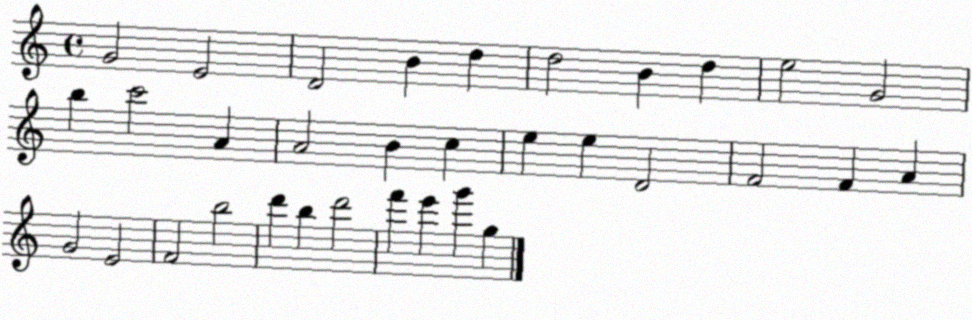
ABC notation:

X:1
T:
M:C
L:1/8
K:C
G4 E4 | D4 B2 d2 | d4 B2 d2 | e4 G4 |
b2 c'4 A2 | A4 B2 c2 | e2 e2 D4 | F4 F2 A2 |
G4 E4 | F4 b4 | d'2 b2 d'4 | f'2 e'2 g'2 g2 |]